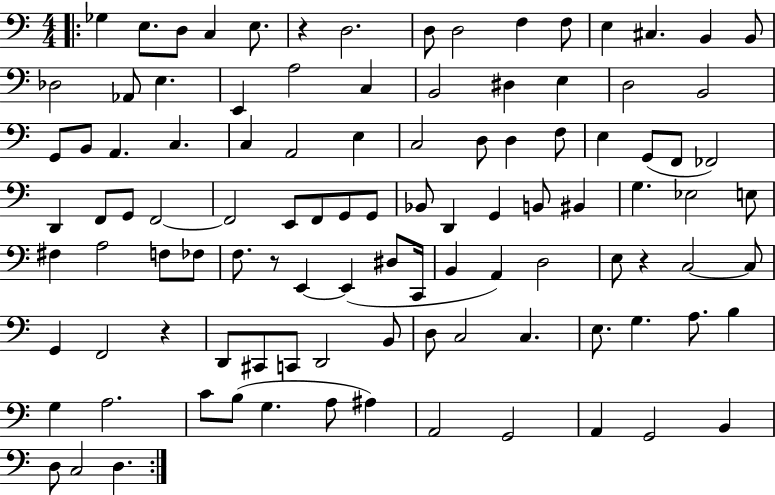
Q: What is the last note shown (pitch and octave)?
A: D3